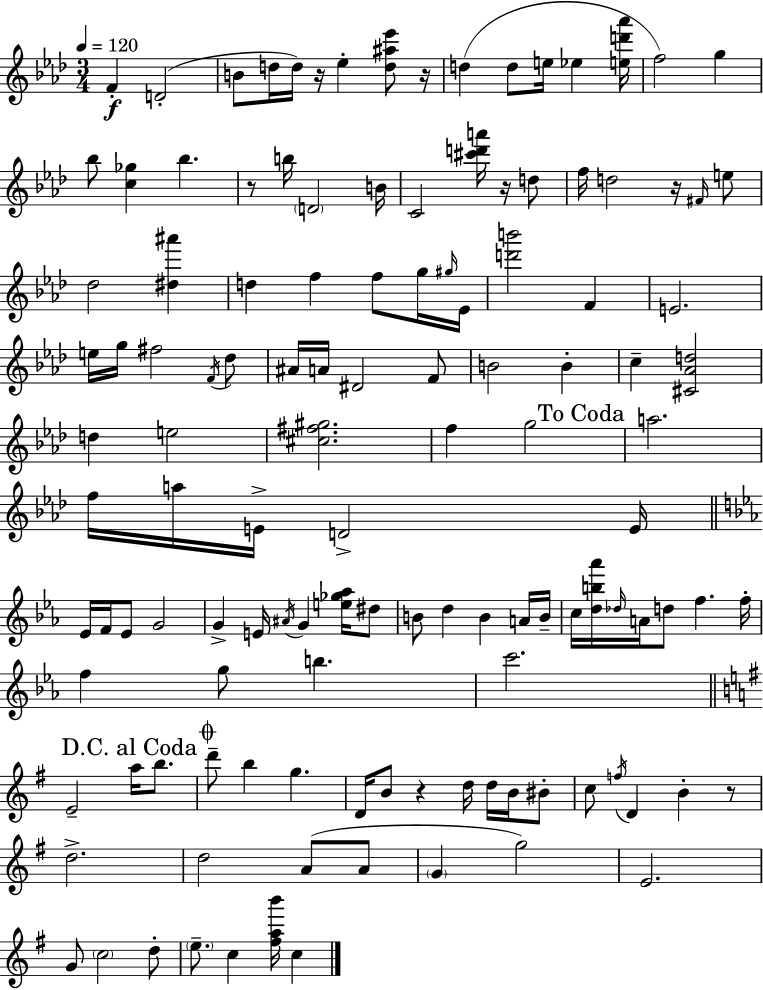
F4/q D4/h B4/e D5/s D5/s R/s Eb5/q [D5,A#5,Eb6]/e R/s D5/q D5/e E5/s Eb5/q [E5,D6,Ab6]/s F5/h G5/q Bb5/e [C5,Gb5]/q Bb5/q. R/e B5/s D4/h B4/s C4/h [C#6,D6,A6]/s R/s D5/e F5/s D5/h R/s {F#4/s} E5/e Db5/h [D#5,A#6]/q D5/q F5/q F5/e G5/s {G#5/s} Eb4/s [D6,B6]/h F4/q E4/h. E5/s G5/s F#5/h {F4/s} Db5/e A#4/s A4/s D#4/h F4/e B4/h B4/q C5/q [C#4,Ab4,D5]/h D5/q E5/h [C#5,F#5,G#5]/h. F5/q G5/h A5/h. F5/s A5/s E4/s D4/h E4/s Eb4/s F4/s Eb4/e G4/h G4/q E4/s {A#4/s} G4/q [E5,Gb5,Ab5]/s D#5/e B4/e D5/q B4/q A4/s B4/s C5/s [D5,B5,Ab6]/s {Db5/s} A4/s D5/e F5/q. F5/s F5/q G5/e B5/q. C6/h. E4/h A5/s B5/e. D6/e B5/q G5/q. D4/s B4/e R/q D5/s D5/s B4/s B#4/e C5/e {F5/s} D4/q B4/q R/e D5/h. D5/h A4/e A4/e G4/q G5/h E4/h. G4/e C5/h D5/e E5/e. C5/q [F#5,A5,B6]/s C5/q